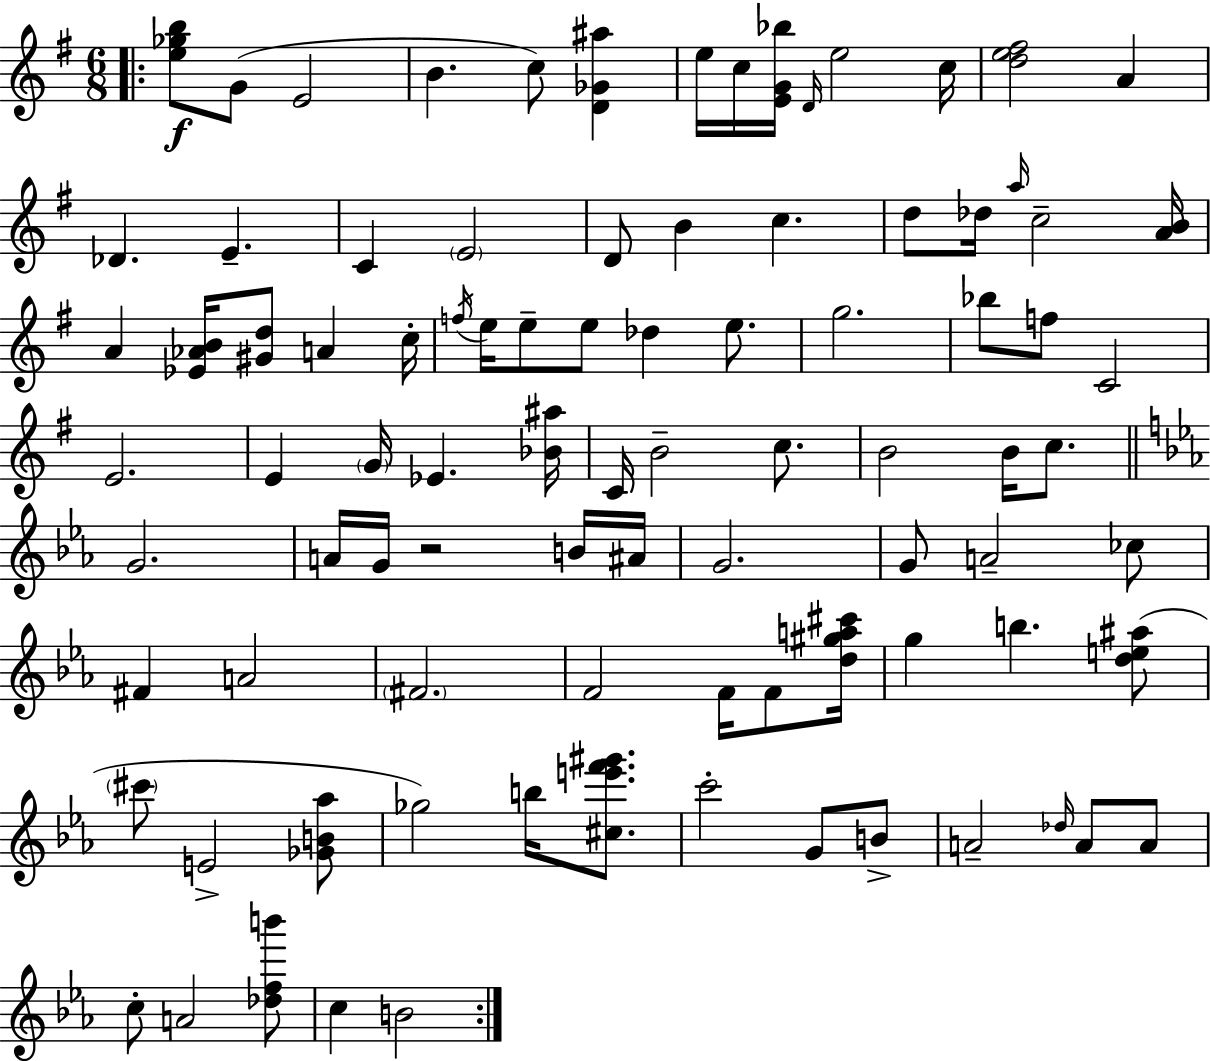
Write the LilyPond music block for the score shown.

{
  \clef treble
  \numericTimeSignature
  \time 6/8
  \key g \major
  \repeat volta 2 { \bar ".|:" <e'' ges'' b''>8\f g'8( e'2 | b'4. c''8) <d' ges' ais''>4 | e''16 c''16 <e' g' bes''>16 \grace { d'16 } e''2 c''16 | <d'' e'' fis''>2 a'4 | \break des'4. e'4.-- | c'4 \parenthesize e'2 | d'8 b'4 c''4. | d''8 des''16 \grace { a''16 } c''2-- <a' b'>16 | \break a'4 <ees' aes' b'>16 <gis' d''>8 a'4 c''16-. | \acciaccatura { f''16 } e''16 e''8-- e''8 des''4 e''8. | g''2. | bes''8 f''8 c'2 | \break e'2. | e'4 \parenthesize g'16 ees'4. <bes' ais''>16 | c'16 b'2-- c''8. | b'2 b'16 c''8. | \break \bar "||" \break \key c \minor g'2. | a'16 g'16 r2 b'16 ais'16 | g'2. | g'8 a'2-- ces''8 | \break fis'4 a'2 | \parenthesize fis'2. | f'2 f'16 f'8 <d'' gis'' a'' cis'''>16 | g''4 b''4. <d'' e'' ais''>8( | \break \parenthesize cis'''8 e'2-> <ges' b' aes''>8 | ges''2) b''16 <cis'' e''' f''' gis'''>8. | c'''2-. g'8 b'8-> | a'2-- \grace { des''16 } a'8 a'8 | \break c''8-. a'2 <des'' f'' b'''>8 | c''4 b'2 | }
}